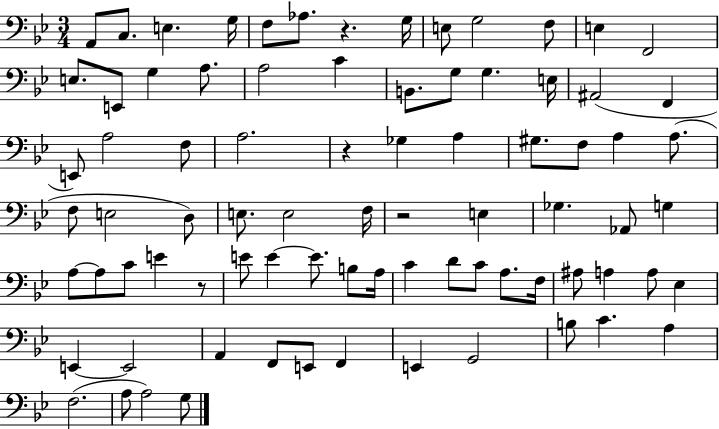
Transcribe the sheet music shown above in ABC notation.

X:1
T:
M:3/4
L:1/8
K:Bb clef=bass
A,, C,3/2 =E,3 G,/2 | F, _A,3/2 z3 G,/2 | =E, G,4 F, | =E,2 F,,4 |
=E,3/2 =E,, G,2 A,3/2 | A,4 C2 | =B,,3/2 G, G,3 =E,/2 | (^A,,4 F,,2 |
=E,,) A,4 F, | A,6 | z2 _G,2 A,2 | ^G,3/2 F, A,2 (A,3/2 |
F, =E,4 D,) | =E,3/2 =E,4 F,/2 | z4 =E,2 | _G,3 _A,, =G,2 |
A,- A, C =E2 z | =E =E2- =E3/2 =B, A,/2 | C2 D C A,3/2 F,/2 | ^A, =A,2 =A, E,2 |
=E,,2- =E,,4 | A,,2 F,, =E,, F,,2 | =E,,2 G,,4 | =B, C3 A,2 |
(F,6 | A, A,4) G, |]